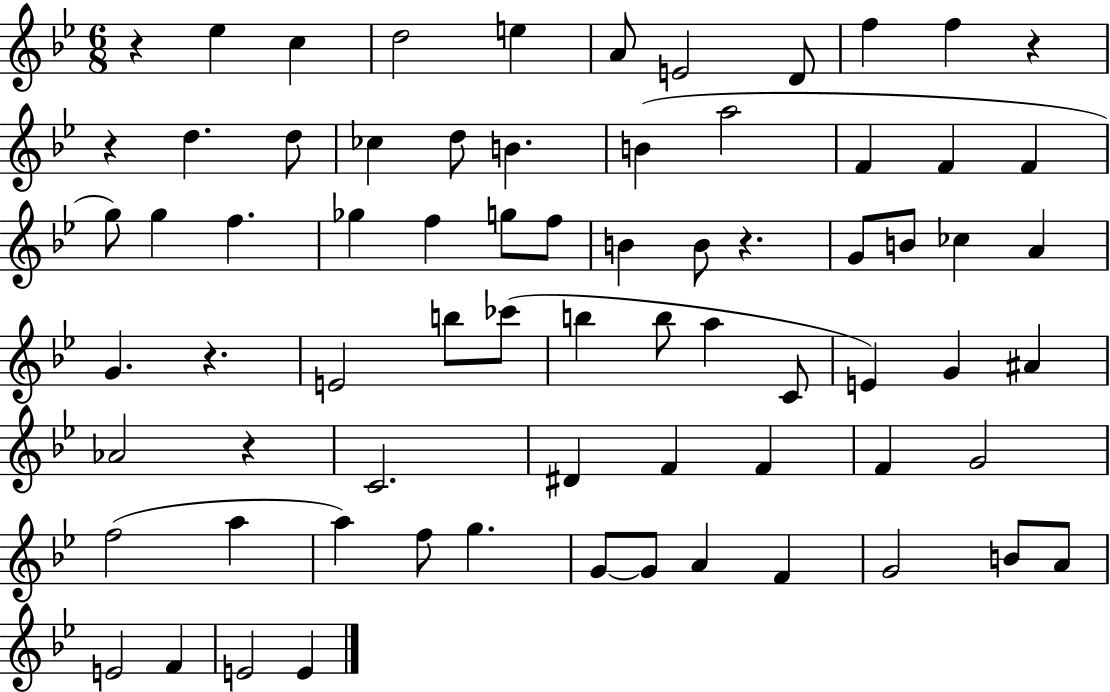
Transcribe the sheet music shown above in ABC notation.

X:1
T:
M:6/8
L:1/8
K:Bb
z2 e2 c2 | d4 =e2 | A =E4 D | f2 f2 z2 |
z2 d3 d | _c2 d =B3 | (=B2 a4 | F2 F2 F2 |
g) g2 f3 | _g2 f2 =g f | =B2 =B z3 | G =B _c2 A2 |
G3 z3 | =E4 =b (_c' | =b2 =b a2 C | =E2) G2 ^A2 |
_A4 z2 | C6 | ^D2 F2 F2 | F2 G4 |
(f4 a2 | a2) f g3 | G- G A2 F2 | G4 =B A |
=E4 F2 | =E4 =E2 |]